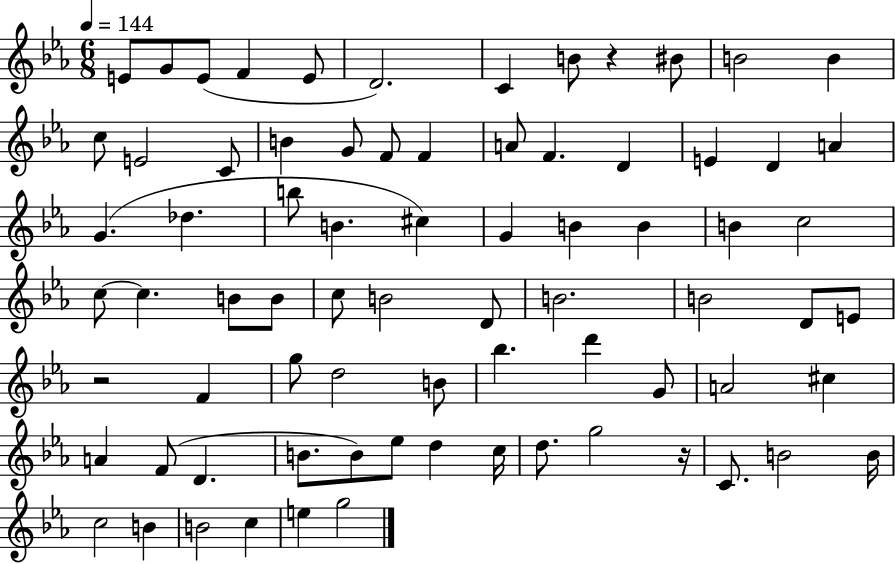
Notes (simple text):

E4/e G4/e E4/e F4/q E4/e D4/h. C4/q B4/e R/q B#4/e B4/h B4/q C5/e E4/h C4/e B4/q G4/e F4/e F4/q A4/e F4/q. D4/q E4/q D4/q A4/q G4/q. Db5/q. B5/e B4/q. C#5/q G4/q B4/q B4/q B4/q C5/h C5/e C5/q. B4/e B4/e C5/e B4/h D4/e B4/h. B4/h D4/e E4/e R/h F4/q G5/e D5/h B4/e Bb5/q. D6/q G4/e A4/h C#5/q A4/q F4/e D4/q. B4/e. B4/e Eb5/e D5/q C5/s D5/e. G5/h R/s C4/e. B4/h B4/s C5/h B4/q B4/h C5/q E5/q G5/h